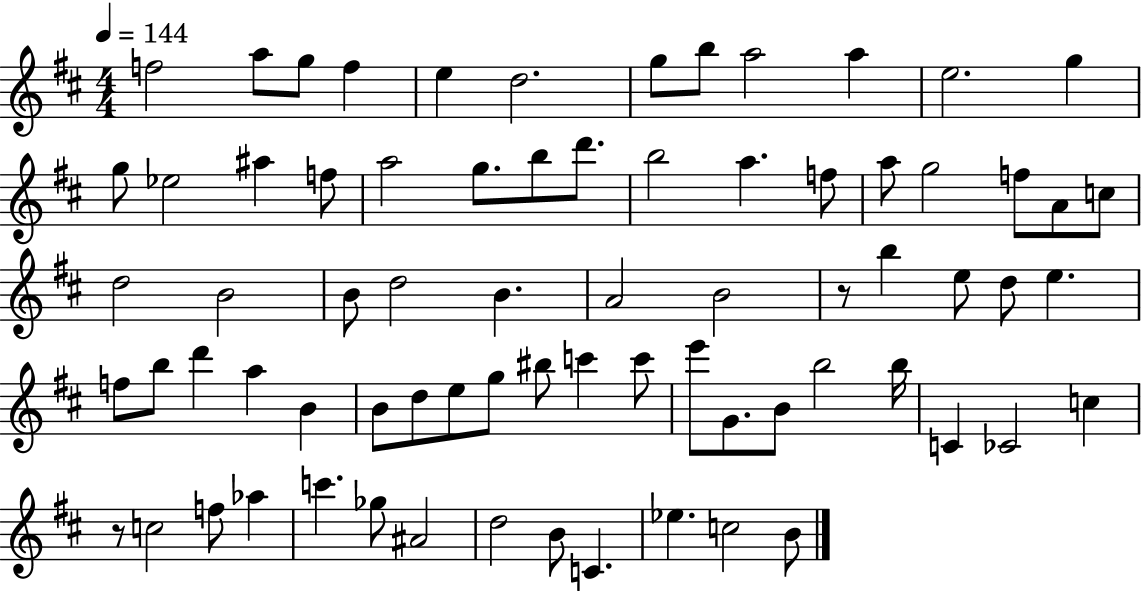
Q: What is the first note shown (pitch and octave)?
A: F5